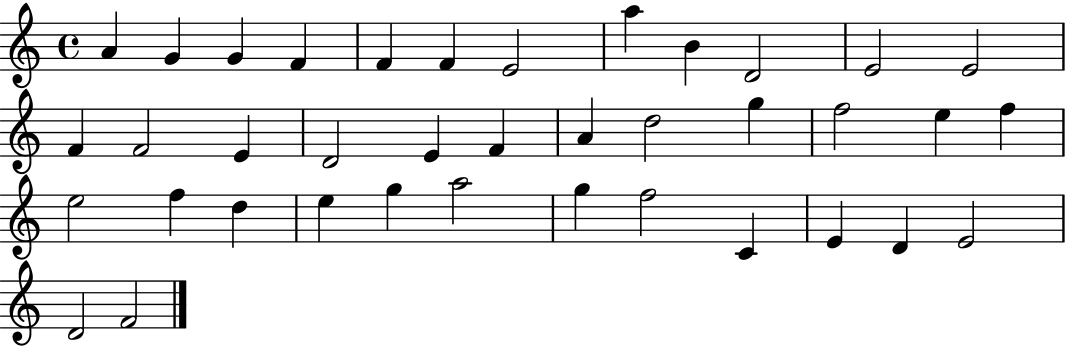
{
  \clef treble
  \time 4/4
  \defaultTimeSignature
  \key c \major
  a'4 g'4 g'4 f'4 | f'4 f'4 e'2 | a''4 b'4 d'2 | e'2 e'2 | \break f'4 f'2 e'4 | d'2 e'4 f'4 | a'4 d''2 g''4 | f''2 e''4 f''4 | \break e''2 f''4 d''4 | e''4 g''4 a''2 | g''4 f''2 c'4 | e'4 d'4 e'2 | \break d'2 f'2 | \bar "|."
}